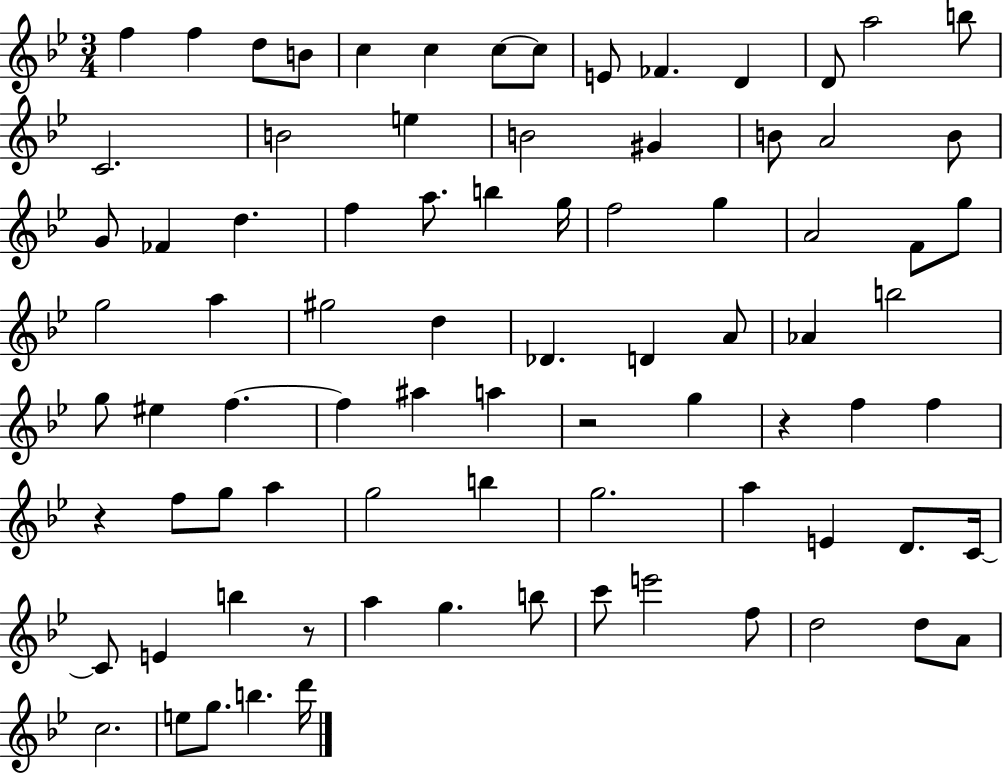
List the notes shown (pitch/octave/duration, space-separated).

F5/q F5/q D5/e B4/e C5/q C5/q C5/e C5/e E4/e Fb4/q. D4/q D4/e A5/h B5/e C4/h. B4/h E5/q B4/h G#4/q B4/e A4/h B4/e G4/e Fb4/q D5/q. F5/q A5/e. B5/q G5/s F5/h G5/q A4/h F4/e G5/e G5/h A5/q G#5/h D5/q Db4/q. D4/q A4/e Ab4/q B5/h G5/e E#5/q F5/q. F5/q A#5/q A5/q R/h G5/q R/q F5/q F5/q R/q F5/e G5/e A5/q G5/h B5/q G5/h. A5/q E4/q D4/e. C4/s C4/e E4/q B5/q R/e A5/q G5/q. B5/e C6/e E6/h F5/e D5/h D5/e A4/e C5/h. E5/e G5/e. B5/q. D6/s